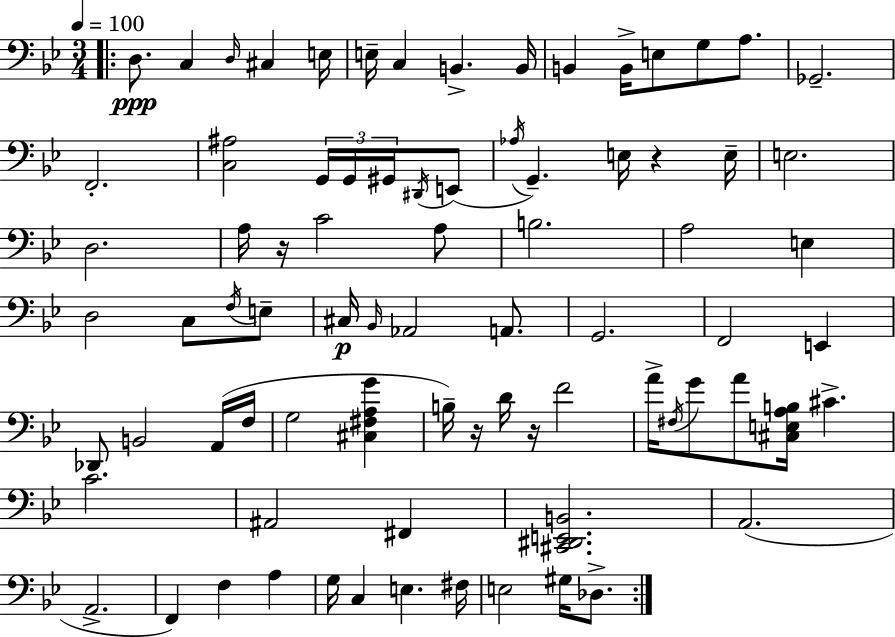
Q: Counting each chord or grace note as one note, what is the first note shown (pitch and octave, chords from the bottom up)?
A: D3